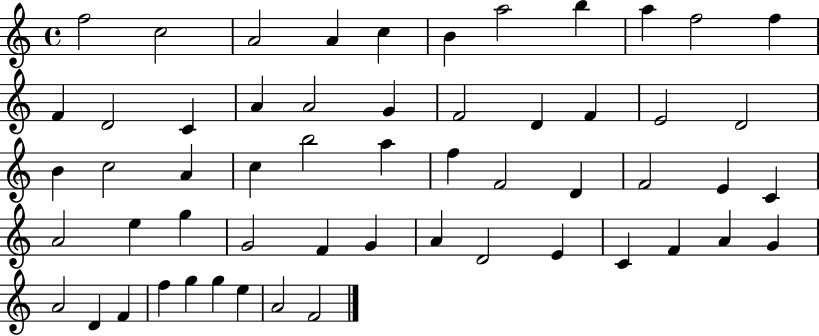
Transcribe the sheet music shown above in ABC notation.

X:1
T:
M:C
L:1/8
K:C
f4 c4 | A4 A2 c2 | B2 a4 b2 | a2 f4 f2 |
F2 D4 C2 | A2 A4 G2 | F4 D2 F2 | E4 D4 |
B2 c4 A2 | c2 b4 a2 | f2 F4 D2 | F4 E2 C2 |
A4 e2 g2 | G4 F2 G2 | A2 D4 E2 | C2 F2 A2 G2 |
A4 D2 F2 | f2 g2 g2 e2 | A4 F4 |]